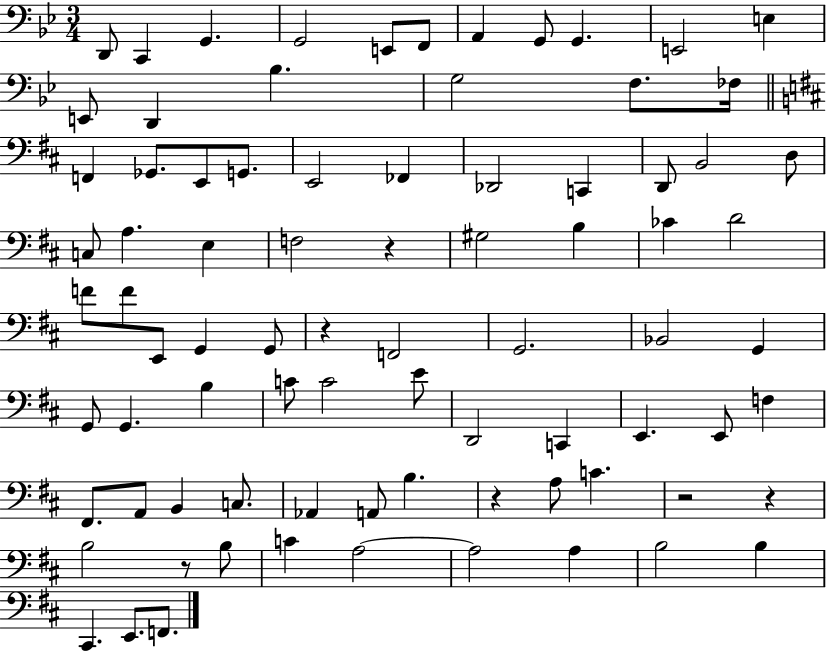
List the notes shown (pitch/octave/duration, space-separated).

D2/e C2/q G2/q. G2/h E2/e F2/e A2/q G2/e G2/q. E2/h E3/q E2/e D2/q Bb3/q. G3/h F3/e. Fb3/s F2/q Gb2/e. E2/e G2/e. E2/h Fb2/q Db2/h C2/q D2/e B2/h D3/e C3/e A3/q. E3/q F3/h R/q G#3/h B3/q Cb4/q D4/h F4/e F4/e E2/e G2/q G2/e R/q F2/h G2/h. Bb2/h G2/q G2/e G2/q. B3/q C4/e C4/h E4/e D2/h C2/q E2/q. E2/e F3/q F#2/e. A2/e B2/q C3/e. Ab2/q A2/e B3/q. R/q A3/e C4/q. R/h R/q B3/h R/e B3/e C4/q A3/h A3/h A3/q B3/h B3/q C#2/q. E2/e. F2/e.